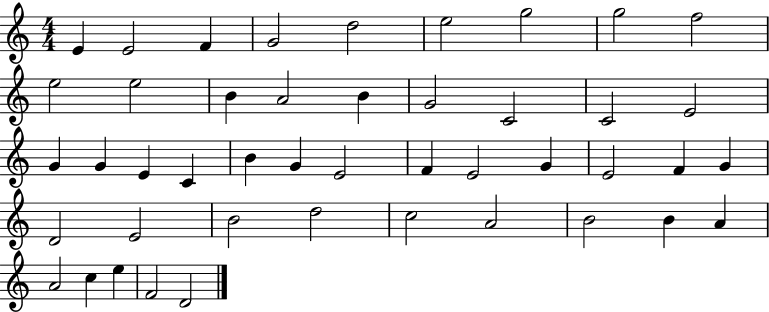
E4/q E4/h F4/q G4/h D5/h E5/h G5/h G5/h F5/h E5/h E5/h B4/q A4/h B4/q G4/h C4/h C4/h E4/h G4/q G4/q E4/q C4/q B4/q G4/q E4/h F4/q E4/h G4/q E4/h F4/q G4/q D4/h E4/h B4/h D5/h C5/h A4/h B4/h B4/q A4/q A4/h C5/q E5/q F4/h D4/h